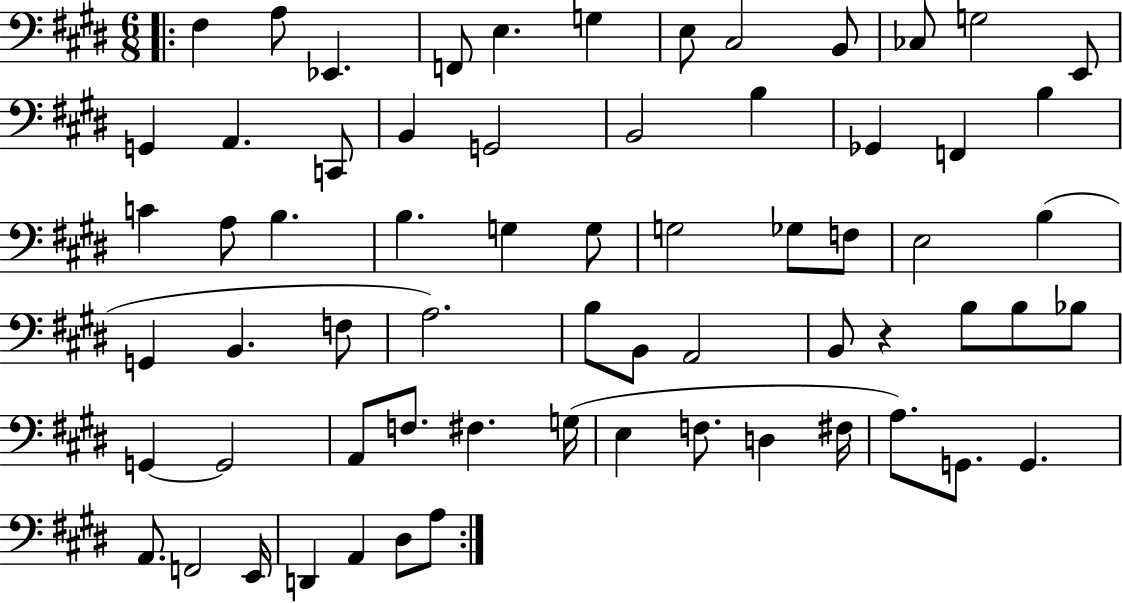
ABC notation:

X:1
T:
M:6/8
L:1/8
K:E clef=bass
|: F,2 A, _E,,3 | =F,, E,3 =G,2 | E, C,4 B,, | _C, =G,4 E,, |
=G,,2 A,,3 =C,, | B,,2 =G,,4 | B,,4 B,2 | _G,,2 =F,,2 B,2 |
=C2 A, B,3 | B,3 =G,2 =G, | =G,4 _G, =F, | E,4 (B,2 |
=G,,2 B,,3 =F, | A,6) | B, B,, A,,4 | B,, z2 B, B, _B, |
=G,,2- =G,,4 | A,, =F,3/2 ^F,3 (=G,/2 | E,2 =F,3/2 =D,2 ^F,/2 | A,3/2) =G,,3/2 =G,,3 |
A,,3/2 =F,,4 E,,/2 | =D,,2 A,,2 ^D, A, :|